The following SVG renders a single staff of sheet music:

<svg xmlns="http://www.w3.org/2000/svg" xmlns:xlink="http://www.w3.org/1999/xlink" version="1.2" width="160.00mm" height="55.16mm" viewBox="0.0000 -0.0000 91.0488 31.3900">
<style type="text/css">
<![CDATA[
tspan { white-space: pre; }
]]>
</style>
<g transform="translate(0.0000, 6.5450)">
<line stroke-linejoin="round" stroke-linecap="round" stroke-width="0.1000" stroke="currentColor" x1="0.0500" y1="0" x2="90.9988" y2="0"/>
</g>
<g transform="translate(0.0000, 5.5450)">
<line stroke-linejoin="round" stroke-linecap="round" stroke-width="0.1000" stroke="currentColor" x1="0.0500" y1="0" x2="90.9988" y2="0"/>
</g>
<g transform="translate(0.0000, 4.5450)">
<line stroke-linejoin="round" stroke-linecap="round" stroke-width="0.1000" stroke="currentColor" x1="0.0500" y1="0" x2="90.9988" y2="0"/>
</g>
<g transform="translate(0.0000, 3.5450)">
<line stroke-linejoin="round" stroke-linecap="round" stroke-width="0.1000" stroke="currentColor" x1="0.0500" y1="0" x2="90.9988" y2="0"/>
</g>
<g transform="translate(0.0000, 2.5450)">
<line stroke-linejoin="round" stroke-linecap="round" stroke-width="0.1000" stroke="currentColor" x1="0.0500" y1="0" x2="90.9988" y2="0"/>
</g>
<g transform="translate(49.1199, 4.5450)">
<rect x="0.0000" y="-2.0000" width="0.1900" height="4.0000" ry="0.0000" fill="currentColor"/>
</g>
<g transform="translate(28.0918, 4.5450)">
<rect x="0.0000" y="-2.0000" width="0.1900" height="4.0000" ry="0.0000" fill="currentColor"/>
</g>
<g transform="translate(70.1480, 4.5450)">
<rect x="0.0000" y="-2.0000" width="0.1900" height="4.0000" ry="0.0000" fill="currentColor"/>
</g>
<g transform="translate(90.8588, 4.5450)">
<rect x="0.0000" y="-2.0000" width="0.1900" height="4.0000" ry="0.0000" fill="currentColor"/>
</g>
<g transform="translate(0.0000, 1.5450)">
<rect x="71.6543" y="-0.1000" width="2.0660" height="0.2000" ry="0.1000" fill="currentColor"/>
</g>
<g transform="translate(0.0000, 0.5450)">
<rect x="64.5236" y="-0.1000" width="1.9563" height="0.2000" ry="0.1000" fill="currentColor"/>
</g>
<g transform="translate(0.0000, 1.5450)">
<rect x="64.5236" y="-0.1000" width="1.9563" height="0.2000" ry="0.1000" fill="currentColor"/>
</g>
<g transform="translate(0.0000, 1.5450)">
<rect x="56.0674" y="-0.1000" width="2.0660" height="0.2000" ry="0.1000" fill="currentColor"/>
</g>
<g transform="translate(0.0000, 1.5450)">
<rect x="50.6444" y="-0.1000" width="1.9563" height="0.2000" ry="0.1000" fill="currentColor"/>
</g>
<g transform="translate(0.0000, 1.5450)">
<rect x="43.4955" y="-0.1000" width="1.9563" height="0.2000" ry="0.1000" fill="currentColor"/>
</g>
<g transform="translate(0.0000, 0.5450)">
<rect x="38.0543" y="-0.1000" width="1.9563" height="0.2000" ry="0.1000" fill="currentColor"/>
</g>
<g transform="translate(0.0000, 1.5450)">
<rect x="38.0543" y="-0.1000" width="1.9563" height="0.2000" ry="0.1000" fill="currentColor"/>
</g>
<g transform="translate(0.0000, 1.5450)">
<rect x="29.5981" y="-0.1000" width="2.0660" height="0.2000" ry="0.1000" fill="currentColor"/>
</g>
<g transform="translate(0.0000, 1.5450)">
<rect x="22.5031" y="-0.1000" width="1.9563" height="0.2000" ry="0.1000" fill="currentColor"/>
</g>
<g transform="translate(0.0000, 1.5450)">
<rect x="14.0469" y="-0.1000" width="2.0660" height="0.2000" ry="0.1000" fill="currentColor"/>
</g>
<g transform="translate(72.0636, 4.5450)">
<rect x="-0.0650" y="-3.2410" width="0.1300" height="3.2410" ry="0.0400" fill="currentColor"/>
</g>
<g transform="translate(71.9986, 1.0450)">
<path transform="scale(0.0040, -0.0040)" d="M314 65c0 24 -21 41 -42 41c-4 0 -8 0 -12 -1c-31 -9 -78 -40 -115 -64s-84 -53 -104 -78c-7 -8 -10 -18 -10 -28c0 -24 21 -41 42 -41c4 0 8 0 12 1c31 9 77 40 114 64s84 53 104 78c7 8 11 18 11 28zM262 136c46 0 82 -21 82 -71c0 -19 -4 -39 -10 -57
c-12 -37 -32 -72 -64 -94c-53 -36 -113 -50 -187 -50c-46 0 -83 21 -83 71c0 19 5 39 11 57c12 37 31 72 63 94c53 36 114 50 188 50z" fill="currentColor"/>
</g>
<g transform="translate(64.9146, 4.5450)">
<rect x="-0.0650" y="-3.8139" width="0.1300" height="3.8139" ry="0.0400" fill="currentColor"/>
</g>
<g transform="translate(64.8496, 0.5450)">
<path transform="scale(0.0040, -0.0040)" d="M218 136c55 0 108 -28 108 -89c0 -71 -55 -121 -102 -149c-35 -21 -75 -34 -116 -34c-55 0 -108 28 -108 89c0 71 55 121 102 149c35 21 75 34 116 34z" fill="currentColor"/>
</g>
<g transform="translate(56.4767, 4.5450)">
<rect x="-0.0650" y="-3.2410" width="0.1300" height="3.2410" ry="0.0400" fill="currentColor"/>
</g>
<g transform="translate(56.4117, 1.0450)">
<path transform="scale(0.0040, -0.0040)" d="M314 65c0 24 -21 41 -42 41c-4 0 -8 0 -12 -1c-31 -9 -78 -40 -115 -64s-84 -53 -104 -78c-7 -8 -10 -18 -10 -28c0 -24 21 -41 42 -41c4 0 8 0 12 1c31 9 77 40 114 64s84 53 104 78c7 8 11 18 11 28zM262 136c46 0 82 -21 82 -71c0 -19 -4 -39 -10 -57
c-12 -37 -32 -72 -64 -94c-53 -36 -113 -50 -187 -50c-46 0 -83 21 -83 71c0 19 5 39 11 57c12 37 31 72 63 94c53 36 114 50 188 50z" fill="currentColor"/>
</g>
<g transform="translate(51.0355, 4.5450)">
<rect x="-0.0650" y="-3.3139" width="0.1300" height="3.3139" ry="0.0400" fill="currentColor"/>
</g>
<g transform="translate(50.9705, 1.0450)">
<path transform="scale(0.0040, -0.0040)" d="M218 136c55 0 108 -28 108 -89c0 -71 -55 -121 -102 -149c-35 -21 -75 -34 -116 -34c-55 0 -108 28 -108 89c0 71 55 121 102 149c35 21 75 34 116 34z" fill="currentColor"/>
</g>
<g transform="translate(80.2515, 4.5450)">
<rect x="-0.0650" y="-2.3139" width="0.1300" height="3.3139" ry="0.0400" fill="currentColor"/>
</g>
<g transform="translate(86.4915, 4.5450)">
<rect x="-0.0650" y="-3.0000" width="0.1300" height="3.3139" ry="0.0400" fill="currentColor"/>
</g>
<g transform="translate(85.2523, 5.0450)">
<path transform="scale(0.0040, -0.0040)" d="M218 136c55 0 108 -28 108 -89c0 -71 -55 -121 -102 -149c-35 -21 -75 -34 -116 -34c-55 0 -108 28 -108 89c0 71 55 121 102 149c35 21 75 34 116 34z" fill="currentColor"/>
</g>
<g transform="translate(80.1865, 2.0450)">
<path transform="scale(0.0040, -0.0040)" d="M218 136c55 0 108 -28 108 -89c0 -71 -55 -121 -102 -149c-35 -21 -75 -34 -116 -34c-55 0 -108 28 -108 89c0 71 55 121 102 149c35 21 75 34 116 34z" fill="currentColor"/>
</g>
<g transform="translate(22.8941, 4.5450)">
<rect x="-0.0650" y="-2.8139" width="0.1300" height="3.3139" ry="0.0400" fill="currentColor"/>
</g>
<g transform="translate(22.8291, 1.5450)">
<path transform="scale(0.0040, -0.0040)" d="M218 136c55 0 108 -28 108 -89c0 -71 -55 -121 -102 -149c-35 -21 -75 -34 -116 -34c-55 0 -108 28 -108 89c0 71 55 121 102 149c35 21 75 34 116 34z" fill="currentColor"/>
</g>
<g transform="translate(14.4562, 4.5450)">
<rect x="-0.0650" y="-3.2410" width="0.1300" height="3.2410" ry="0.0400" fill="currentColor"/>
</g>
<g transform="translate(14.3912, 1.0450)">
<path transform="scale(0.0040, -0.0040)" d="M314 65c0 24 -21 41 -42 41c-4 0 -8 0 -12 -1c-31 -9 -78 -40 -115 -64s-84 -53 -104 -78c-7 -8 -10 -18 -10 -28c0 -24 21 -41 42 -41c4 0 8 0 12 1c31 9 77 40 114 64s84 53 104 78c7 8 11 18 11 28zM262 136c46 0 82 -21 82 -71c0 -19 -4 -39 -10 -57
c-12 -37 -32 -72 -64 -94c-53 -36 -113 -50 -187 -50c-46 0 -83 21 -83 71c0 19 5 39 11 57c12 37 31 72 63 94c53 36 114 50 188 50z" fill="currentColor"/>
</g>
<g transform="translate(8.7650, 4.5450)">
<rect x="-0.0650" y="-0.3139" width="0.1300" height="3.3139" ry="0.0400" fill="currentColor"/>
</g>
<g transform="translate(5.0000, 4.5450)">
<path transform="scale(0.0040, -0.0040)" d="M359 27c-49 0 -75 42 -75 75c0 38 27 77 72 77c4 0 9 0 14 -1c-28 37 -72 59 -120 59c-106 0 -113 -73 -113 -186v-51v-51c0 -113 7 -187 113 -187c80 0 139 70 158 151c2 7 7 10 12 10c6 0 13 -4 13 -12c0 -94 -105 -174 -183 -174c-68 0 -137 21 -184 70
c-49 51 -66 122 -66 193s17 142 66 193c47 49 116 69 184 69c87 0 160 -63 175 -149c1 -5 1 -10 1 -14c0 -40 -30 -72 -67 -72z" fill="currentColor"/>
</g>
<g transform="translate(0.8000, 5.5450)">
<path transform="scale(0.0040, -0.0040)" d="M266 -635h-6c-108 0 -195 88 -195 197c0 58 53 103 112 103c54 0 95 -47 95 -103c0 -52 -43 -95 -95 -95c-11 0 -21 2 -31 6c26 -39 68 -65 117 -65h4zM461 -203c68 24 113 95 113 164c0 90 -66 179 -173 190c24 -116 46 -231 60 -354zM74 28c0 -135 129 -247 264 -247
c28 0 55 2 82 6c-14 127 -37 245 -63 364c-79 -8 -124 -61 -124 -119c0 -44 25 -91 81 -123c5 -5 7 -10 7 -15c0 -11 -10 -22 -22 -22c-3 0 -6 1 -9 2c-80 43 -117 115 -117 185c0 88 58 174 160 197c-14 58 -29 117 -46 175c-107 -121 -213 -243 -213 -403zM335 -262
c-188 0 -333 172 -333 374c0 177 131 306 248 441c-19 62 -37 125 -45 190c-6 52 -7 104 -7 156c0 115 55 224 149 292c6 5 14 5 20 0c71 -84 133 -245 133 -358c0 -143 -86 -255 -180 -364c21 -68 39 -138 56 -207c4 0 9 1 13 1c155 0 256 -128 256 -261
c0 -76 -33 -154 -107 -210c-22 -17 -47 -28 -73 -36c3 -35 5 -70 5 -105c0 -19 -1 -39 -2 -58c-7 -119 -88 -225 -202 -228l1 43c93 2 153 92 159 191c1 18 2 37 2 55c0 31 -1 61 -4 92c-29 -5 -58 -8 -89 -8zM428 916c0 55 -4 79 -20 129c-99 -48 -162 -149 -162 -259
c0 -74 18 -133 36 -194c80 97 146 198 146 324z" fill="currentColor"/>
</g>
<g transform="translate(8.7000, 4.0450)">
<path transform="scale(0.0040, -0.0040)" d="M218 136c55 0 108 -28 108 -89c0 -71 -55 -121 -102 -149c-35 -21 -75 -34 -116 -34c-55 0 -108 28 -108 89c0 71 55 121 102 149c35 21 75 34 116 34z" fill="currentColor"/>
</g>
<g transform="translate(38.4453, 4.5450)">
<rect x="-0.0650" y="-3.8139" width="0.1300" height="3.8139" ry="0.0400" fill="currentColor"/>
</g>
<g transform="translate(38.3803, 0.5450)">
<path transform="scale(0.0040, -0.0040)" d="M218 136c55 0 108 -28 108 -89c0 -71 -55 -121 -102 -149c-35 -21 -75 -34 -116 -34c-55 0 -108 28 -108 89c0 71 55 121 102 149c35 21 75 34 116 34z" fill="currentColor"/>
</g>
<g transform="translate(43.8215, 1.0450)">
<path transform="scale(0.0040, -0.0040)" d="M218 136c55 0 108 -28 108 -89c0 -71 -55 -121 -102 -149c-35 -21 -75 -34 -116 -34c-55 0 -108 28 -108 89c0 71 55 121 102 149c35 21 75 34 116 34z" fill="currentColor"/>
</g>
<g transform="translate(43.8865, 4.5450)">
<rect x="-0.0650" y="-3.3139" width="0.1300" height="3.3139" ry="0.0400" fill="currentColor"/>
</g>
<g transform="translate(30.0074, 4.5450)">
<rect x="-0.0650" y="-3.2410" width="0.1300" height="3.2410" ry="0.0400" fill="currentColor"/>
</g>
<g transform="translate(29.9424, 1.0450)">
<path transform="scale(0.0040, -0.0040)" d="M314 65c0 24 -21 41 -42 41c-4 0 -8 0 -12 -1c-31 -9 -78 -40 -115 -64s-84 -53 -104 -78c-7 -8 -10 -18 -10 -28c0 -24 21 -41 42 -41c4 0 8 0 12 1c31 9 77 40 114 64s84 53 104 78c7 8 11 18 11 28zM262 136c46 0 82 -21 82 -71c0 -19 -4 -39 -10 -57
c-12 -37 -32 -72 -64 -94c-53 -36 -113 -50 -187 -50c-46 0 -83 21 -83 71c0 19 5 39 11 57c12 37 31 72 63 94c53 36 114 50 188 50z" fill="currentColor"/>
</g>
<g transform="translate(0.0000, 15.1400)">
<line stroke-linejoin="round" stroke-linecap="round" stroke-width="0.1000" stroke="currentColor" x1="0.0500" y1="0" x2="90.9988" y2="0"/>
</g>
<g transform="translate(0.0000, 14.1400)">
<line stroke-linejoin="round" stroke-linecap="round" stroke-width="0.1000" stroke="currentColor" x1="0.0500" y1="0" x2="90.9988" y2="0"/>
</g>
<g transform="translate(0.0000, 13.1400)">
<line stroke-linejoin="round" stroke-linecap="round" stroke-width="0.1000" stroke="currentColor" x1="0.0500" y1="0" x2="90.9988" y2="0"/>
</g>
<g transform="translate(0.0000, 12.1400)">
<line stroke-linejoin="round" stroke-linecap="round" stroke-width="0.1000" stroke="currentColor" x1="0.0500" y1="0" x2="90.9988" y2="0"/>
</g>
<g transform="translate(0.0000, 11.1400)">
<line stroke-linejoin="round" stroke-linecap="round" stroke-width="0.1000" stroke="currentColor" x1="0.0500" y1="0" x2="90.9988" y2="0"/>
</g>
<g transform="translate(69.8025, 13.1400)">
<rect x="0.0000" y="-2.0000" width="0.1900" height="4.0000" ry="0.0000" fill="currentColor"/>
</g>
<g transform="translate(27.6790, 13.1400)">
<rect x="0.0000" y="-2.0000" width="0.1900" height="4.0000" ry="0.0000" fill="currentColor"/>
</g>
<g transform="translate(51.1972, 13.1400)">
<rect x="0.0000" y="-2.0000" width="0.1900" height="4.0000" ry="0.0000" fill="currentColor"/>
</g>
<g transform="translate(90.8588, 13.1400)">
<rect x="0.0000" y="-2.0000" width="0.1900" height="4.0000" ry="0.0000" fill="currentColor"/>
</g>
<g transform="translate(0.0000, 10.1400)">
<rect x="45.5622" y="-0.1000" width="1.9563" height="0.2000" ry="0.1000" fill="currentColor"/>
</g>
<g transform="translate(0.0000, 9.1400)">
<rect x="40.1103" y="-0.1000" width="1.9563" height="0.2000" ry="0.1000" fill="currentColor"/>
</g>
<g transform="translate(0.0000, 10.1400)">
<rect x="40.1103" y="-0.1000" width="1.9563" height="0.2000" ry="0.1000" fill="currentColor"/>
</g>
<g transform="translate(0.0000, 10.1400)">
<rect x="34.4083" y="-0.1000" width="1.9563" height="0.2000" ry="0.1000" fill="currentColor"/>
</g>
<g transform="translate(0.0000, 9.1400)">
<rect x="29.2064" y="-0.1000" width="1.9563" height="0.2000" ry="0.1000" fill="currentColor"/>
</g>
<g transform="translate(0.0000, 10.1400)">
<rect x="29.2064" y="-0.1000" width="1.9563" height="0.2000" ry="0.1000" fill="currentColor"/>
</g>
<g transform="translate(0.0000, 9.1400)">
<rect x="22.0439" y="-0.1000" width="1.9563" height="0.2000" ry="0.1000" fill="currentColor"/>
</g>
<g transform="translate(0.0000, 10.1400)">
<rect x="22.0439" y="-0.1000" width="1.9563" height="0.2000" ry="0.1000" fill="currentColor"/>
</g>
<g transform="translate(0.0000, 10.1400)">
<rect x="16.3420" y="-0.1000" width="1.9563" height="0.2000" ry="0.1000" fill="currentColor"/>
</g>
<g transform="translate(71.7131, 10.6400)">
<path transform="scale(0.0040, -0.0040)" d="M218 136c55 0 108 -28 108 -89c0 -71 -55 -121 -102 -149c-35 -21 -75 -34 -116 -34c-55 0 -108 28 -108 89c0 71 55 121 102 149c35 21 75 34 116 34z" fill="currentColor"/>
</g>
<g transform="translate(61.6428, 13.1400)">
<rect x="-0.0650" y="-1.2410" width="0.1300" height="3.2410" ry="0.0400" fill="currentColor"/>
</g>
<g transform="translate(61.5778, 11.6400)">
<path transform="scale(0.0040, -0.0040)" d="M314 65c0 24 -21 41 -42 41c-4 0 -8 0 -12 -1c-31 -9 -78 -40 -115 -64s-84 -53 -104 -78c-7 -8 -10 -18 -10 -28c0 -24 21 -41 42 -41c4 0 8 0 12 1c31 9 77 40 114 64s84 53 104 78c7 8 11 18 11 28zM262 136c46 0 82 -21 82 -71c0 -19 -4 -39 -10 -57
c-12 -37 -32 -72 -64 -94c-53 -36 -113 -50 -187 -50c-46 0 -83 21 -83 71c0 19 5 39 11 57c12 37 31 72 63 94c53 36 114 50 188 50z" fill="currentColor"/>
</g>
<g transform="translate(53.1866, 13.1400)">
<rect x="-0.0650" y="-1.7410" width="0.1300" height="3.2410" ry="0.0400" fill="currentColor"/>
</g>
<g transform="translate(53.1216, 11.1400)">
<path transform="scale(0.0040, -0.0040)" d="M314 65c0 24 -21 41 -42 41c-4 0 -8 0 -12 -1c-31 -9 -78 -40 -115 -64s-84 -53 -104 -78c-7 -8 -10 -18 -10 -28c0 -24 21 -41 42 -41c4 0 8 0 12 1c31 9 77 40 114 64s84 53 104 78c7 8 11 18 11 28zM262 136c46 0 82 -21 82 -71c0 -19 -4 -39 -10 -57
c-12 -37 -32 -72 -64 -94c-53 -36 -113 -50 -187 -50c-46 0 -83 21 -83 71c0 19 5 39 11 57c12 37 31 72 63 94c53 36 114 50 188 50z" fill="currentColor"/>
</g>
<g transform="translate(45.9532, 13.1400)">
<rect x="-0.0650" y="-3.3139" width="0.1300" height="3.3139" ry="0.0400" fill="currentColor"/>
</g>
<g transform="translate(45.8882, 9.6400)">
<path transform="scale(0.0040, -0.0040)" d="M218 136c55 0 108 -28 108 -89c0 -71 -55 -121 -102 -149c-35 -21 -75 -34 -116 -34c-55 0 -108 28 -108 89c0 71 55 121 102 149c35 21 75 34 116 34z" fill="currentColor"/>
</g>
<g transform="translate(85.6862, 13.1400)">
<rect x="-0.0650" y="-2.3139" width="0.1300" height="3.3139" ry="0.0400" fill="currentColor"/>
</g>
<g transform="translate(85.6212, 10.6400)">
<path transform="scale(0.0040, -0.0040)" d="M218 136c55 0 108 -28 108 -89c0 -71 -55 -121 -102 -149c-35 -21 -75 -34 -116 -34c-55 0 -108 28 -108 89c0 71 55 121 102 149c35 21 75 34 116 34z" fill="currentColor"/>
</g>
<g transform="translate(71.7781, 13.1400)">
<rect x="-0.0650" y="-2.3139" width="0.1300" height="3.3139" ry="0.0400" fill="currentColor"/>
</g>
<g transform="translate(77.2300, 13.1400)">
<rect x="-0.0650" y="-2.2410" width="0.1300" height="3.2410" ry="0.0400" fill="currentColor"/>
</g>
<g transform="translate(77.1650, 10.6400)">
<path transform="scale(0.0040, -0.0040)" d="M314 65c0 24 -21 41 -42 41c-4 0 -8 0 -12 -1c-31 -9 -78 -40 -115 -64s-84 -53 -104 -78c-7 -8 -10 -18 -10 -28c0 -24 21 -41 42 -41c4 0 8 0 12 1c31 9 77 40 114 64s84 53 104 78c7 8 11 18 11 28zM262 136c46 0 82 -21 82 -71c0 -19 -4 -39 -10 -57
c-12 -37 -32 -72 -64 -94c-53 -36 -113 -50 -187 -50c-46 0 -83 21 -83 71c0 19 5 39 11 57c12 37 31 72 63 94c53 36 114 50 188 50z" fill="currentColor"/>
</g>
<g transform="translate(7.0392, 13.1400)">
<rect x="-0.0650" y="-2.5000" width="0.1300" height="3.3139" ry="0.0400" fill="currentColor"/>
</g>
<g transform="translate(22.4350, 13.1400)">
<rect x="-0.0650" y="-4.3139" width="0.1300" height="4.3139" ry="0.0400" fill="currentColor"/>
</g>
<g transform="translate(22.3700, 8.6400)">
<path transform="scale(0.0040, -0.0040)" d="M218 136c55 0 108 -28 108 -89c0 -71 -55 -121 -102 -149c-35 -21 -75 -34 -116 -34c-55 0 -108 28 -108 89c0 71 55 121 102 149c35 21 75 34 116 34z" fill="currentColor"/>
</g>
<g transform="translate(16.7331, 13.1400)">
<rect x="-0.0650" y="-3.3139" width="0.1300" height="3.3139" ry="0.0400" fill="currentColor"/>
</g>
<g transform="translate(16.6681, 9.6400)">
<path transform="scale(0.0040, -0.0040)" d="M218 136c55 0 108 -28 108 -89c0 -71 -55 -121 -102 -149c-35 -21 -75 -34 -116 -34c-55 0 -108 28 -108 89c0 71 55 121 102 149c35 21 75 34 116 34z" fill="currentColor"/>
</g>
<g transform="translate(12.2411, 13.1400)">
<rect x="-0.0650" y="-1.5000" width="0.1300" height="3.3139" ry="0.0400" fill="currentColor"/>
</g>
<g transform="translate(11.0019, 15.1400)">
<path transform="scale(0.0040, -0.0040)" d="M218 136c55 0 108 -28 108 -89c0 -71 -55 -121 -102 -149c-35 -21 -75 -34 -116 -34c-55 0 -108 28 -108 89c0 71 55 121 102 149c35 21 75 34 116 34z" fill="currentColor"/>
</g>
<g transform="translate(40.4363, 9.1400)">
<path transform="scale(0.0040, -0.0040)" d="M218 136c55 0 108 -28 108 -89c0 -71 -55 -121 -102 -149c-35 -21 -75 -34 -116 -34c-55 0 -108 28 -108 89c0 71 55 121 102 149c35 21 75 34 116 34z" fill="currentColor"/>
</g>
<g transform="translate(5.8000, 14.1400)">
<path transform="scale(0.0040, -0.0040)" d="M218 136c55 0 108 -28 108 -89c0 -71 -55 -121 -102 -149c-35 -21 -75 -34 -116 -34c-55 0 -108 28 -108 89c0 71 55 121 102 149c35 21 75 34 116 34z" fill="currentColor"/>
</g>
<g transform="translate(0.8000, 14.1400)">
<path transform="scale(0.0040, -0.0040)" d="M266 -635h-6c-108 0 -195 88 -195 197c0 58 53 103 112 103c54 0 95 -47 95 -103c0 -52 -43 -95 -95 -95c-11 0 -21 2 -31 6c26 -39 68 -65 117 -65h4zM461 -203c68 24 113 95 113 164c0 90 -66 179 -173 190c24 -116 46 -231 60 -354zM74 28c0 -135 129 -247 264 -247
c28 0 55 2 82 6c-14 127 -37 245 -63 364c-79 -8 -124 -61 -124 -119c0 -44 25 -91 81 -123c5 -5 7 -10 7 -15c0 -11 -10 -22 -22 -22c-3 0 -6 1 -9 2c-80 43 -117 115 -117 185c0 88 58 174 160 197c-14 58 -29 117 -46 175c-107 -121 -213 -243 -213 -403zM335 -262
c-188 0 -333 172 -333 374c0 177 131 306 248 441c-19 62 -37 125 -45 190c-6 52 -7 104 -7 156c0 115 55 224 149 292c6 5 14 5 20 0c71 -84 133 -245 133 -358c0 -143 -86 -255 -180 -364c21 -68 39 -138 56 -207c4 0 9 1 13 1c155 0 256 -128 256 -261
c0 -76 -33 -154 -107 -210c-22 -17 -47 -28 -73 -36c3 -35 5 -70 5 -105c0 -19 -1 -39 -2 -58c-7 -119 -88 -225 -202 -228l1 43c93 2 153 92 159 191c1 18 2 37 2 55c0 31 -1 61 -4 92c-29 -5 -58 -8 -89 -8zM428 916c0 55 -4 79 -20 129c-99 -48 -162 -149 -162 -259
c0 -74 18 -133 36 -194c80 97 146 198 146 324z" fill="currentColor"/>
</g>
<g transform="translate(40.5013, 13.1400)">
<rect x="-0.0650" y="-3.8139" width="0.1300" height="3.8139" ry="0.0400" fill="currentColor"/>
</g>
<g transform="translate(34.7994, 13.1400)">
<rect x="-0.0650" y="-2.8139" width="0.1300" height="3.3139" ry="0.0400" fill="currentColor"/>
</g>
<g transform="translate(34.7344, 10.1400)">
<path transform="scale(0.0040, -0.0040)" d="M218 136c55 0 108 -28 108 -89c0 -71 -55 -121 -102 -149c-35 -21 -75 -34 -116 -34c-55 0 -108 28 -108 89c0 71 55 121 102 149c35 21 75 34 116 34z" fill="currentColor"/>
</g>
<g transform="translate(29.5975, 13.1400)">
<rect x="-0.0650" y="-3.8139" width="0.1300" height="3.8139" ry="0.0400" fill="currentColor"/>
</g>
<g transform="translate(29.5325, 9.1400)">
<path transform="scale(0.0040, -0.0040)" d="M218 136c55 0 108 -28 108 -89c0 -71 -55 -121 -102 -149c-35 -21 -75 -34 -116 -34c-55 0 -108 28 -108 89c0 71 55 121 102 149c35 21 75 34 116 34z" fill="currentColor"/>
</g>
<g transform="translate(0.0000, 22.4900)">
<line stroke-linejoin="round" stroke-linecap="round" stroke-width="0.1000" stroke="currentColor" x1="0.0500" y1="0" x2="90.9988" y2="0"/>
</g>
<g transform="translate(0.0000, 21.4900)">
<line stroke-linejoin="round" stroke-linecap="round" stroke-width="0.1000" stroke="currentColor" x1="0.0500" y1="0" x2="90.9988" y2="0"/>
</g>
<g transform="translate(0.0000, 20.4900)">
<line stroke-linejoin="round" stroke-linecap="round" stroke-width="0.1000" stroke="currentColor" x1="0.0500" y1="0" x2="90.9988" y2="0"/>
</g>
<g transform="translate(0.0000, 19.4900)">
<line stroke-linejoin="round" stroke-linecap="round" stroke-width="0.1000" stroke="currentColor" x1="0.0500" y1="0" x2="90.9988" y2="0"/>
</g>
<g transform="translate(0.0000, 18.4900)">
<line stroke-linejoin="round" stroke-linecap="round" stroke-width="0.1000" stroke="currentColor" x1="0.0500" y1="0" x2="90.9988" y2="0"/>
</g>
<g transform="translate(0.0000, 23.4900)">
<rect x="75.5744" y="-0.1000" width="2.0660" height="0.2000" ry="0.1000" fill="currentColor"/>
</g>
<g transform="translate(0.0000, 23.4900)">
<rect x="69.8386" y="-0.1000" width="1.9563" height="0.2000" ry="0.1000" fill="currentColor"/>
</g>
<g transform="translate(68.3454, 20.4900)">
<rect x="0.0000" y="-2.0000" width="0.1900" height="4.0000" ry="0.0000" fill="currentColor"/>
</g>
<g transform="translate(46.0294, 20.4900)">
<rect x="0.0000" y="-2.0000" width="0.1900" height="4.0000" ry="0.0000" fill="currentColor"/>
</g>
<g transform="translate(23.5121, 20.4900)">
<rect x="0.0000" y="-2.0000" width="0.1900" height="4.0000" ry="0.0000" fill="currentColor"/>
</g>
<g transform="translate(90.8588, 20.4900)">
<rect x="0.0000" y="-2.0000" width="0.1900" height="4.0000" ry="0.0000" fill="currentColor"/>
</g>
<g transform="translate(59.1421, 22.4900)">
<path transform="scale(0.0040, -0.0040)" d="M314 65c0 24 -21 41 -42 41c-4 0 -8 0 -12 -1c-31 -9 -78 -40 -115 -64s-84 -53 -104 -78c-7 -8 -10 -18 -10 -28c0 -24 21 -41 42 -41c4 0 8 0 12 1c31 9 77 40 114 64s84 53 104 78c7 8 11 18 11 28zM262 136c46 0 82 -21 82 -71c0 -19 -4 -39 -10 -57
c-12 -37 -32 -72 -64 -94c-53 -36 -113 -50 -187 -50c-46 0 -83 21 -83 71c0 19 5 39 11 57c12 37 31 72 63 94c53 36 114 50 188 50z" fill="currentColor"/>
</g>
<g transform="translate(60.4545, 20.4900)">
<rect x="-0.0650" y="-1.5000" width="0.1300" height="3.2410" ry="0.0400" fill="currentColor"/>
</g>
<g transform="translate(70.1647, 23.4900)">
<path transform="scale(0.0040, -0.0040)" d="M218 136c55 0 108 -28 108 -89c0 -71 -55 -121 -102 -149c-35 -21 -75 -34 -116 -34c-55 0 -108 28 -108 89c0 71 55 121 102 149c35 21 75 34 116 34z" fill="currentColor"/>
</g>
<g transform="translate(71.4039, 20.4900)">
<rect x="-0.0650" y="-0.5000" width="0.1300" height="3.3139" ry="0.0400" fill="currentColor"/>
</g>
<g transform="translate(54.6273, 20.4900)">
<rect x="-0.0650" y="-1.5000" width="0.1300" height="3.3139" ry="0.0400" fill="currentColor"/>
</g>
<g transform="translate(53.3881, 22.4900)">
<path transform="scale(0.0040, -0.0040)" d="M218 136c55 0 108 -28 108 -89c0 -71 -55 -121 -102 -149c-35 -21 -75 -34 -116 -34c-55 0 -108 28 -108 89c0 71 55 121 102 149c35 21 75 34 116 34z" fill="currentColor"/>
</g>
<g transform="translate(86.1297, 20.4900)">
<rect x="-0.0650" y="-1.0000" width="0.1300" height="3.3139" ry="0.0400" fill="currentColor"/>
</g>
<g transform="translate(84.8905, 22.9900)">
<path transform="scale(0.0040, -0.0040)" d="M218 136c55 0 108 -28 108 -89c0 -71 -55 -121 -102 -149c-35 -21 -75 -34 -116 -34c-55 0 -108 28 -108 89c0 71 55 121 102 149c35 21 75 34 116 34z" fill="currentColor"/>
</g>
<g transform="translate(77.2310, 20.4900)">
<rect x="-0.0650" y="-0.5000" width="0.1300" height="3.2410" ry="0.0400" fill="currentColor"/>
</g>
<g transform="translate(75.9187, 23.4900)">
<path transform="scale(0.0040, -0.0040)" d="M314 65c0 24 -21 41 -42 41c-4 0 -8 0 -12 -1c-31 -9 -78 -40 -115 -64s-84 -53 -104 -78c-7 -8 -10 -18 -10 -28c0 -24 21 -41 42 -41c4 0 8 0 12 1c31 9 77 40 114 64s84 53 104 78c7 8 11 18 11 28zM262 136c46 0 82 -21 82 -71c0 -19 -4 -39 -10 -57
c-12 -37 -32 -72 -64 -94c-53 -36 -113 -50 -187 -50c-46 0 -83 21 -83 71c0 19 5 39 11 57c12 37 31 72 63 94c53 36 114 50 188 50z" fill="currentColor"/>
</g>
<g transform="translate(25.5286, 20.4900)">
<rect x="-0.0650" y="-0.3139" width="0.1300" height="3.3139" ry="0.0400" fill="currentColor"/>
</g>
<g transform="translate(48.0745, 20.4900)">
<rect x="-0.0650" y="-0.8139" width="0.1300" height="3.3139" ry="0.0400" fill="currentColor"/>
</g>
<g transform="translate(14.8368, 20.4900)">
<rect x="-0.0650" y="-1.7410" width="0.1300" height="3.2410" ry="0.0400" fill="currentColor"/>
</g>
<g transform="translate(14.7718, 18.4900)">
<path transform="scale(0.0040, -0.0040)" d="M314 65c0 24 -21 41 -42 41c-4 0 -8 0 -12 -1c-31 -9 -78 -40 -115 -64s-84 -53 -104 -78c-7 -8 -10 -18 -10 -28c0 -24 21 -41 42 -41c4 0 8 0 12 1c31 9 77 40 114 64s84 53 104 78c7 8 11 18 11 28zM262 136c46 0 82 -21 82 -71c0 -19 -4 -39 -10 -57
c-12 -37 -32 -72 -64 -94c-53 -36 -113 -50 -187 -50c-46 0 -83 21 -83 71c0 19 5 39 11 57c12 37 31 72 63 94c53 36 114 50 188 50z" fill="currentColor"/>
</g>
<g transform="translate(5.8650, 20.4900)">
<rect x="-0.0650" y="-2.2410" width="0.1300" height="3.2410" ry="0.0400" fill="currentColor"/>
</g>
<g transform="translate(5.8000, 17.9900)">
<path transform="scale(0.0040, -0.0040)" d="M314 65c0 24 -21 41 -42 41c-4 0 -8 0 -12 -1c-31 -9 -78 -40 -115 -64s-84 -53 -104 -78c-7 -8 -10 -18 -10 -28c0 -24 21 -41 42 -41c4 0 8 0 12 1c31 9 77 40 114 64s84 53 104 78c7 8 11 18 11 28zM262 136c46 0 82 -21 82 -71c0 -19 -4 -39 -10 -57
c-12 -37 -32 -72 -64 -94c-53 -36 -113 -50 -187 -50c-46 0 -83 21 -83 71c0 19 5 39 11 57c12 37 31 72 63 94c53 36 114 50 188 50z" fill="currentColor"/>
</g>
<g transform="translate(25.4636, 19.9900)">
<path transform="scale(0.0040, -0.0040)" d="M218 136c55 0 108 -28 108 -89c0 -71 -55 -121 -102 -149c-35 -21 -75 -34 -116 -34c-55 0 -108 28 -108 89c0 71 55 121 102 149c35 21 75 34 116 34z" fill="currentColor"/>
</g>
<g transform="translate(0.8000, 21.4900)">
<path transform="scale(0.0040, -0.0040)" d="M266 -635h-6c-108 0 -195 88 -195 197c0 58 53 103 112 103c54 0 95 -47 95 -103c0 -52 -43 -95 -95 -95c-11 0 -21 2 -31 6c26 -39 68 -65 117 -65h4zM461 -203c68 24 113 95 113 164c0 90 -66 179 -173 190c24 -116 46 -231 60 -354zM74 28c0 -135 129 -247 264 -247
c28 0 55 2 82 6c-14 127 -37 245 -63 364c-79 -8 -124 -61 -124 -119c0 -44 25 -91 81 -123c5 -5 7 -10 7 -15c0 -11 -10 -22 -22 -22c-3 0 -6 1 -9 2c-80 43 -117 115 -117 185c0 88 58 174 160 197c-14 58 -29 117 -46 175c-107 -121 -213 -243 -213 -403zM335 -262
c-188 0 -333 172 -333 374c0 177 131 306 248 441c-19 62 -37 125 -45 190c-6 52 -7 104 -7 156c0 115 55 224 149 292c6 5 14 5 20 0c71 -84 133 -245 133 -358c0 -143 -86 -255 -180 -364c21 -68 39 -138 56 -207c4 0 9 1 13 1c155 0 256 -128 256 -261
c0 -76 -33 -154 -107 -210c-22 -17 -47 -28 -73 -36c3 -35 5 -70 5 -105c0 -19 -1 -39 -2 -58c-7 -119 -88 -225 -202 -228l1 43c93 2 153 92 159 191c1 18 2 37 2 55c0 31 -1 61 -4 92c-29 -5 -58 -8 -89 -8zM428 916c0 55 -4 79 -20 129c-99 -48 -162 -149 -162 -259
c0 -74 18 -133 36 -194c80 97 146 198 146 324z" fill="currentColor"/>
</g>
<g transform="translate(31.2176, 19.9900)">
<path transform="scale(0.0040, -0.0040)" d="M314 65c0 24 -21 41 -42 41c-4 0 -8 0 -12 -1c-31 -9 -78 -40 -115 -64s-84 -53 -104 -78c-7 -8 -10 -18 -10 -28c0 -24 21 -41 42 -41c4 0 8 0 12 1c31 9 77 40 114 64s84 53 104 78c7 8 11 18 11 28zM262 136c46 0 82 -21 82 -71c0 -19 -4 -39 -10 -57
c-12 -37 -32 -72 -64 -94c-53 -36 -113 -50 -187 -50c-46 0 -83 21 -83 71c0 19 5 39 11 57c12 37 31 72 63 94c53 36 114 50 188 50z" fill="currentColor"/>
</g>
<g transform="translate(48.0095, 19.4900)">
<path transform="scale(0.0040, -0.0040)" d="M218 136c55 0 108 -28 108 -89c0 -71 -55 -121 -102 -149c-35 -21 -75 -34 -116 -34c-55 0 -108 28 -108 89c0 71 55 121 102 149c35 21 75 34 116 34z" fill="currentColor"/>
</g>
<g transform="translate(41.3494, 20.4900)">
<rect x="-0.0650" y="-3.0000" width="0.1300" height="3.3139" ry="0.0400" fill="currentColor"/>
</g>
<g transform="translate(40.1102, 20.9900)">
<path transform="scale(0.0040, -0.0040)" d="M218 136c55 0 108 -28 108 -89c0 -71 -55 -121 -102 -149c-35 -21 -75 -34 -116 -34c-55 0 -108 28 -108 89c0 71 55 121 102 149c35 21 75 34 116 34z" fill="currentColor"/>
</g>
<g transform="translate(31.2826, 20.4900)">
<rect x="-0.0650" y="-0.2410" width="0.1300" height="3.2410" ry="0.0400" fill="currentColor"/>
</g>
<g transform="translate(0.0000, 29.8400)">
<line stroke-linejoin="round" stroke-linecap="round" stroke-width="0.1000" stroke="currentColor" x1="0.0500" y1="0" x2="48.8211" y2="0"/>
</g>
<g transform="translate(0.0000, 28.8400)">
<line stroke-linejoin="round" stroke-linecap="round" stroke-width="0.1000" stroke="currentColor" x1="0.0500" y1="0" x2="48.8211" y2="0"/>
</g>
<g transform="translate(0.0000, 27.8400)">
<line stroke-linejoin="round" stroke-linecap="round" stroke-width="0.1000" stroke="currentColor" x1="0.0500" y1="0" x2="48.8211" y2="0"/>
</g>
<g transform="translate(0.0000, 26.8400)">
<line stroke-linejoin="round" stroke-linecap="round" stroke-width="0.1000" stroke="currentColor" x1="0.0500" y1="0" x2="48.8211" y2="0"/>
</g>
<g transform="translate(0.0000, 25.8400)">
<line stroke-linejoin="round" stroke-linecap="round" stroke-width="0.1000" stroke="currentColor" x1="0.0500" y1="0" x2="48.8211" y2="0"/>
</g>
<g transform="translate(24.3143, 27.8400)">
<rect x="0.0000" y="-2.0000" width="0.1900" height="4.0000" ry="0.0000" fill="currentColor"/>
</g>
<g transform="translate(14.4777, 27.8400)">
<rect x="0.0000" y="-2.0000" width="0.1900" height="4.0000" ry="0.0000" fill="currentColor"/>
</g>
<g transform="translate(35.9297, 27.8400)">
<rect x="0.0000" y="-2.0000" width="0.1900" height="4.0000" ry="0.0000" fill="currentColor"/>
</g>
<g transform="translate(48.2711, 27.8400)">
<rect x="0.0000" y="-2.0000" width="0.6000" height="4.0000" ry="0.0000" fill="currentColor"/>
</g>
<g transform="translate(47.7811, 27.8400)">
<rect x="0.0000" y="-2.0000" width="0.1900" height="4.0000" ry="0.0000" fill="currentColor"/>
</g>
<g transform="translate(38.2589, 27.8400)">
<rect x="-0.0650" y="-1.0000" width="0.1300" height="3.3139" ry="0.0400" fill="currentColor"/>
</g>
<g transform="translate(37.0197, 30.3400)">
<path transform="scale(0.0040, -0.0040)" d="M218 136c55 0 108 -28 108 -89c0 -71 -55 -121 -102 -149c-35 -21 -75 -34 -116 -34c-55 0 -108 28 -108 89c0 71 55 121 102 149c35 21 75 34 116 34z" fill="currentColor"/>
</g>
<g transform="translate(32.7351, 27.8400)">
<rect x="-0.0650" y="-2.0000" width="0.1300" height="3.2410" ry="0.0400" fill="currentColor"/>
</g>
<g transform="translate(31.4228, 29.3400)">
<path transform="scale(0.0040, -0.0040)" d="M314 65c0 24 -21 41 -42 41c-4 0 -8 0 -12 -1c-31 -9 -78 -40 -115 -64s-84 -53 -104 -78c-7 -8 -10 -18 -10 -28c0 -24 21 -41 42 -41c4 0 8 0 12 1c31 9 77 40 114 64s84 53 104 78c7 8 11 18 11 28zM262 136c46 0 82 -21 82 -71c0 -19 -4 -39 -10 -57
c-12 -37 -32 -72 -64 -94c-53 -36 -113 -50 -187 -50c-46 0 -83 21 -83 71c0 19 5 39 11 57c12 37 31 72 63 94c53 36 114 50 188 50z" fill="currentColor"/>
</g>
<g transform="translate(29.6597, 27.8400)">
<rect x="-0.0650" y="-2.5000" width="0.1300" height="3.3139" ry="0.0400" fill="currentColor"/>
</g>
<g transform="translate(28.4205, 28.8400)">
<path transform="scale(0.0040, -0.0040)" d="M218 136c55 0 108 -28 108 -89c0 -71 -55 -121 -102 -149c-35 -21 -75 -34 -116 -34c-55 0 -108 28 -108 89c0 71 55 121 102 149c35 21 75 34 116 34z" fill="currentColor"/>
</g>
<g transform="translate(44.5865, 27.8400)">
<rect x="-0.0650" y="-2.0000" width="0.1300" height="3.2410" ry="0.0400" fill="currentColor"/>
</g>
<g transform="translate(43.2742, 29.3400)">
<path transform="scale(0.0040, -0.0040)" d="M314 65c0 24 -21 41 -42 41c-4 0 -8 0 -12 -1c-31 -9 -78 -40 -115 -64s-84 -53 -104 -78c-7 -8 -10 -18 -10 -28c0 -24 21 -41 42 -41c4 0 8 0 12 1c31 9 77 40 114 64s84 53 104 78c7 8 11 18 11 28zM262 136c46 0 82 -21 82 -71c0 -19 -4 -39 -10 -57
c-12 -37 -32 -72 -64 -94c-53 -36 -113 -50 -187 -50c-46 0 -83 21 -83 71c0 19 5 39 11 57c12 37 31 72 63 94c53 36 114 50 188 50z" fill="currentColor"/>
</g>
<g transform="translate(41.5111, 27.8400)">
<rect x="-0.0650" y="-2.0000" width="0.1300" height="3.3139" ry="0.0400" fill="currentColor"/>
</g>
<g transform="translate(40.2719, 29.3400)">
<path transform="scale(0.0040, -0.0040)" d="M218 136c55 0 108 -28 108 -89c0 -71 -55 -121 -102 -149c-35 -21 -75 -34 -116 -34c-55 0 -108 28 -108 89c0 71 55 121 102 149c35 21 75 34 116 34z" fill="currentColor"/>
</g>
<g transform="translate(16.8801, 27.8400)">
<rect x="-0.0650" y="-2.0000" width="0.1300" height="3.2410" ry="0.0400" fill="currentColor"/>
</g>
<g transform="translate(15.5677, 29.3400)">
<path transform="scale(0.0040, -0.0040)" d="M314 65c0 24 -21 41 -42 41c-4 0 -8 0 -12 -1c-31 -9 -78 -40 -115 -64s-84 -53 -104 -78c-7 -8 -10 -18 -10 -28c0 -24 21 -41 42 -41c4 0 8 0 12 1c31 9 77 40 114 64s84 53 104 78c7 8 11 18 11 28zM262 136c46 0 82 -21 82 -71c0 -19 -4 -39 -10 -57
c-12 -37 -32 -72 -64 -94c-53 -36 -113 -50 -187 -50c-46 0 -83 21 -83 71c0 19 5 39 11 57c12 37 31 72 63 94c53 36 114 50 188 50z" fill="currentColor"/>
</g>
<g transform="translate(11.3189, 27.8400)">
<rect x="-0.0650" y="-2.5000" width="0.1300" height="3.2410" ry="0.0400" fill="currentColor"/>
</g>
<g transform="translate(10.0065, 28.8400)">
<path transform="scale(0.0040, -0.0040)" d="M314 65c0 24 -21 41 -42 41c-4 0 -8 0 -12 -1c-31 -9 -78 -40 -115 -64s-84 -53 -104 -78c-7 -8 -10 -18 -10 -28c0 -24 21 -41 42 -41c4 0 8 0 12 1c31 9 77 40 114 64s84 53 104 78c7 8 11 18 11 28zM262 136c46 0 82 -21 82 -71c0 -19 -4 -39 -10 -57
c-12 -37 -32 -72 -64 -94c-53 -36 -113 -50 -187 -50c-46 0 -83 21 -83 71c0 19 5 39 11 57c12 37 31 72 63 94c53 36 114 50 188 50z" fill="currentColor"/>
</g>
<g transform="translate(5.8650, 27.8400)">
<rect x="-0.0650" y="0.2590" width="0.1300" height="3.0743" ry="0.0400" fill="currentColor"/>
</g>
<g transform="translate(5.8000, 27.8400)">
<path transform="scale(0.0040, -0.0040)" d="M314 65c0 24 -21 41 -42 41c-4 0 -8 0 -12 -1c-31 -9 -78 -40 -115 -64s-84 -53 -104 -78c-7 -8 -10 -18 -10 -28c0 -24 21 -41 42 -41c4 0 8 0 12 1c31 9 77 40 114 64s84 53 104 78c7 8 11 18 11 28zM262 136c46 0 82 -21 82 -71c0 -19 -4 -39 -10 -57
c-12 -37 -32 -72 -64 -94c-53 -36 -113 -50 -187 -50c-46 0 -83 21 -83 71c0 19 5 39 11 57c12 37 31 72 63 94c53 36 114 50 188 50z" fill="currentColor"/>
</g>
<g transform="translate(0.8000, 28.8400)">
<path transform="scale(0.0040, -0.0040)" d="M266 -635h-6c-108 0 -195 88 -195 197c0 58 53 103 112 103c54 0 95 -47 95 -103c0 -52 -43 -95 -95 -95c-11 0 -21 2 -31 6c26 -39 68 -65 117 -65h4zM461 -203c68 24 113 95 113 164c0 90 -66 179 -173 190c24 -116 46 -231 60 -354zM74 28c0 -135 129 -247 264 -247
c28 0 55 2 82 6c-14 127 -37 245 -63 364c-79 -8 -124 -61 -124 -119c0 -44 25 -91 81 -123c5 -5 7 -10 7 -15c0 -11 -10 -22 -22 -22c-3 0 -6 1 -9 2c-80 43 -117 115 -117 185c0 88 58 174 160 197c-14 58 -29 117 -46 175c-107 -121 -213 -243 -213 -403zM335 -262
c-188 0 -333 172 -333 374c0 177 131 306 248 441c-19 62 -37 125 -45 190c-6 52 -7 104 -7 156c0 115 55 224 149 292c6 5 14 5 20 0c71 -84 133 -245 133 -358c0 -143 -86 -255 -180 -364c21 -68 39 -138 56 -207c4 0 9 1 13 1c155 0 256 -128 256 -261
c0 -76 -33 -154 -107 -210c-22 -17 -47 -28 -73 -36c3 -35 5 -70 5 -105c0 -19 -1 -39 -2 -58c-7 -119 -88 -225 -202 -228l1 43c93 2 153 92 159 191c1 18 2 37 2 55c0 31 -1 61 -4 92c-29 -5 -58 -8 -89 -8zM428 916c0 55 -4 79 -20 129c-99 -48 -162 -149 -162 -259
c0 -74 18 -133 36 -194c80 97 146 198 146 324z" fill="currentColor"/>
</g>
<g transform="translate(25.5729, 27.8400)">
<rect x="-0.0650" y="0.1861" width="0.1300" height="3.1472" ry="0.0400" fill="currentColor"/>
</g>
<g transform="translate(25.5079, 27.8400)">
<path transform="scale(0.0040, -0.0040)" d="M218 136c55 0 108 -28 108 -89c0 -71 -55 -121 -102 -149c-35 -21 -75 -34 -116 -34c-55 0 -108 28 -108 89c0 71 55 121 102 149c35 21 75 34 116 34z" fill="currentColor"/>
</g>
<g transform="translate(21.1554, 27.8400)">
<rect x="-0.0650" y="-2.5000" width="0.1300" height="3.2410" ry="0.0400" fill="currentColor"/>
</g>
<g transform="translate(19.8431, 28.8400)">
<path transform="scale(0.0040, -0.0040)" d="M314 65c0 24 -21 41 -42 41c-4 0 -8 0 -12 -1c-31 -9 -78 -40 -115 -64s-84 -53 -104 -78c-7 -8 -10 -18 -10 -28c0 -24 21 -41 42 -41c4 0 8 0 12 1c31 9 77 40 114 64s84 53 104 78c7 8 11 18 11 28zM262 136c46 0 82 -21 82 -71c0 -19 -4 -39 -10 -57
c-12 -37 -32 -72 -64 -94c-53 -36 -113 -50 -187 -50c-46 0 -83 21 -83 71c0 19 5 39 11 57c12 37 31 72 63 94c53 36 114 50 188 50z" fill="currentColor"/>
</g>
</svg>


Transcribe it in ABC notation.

X:1
T:
M:C
L:1/8
K:C
c2 b4 a2 | b4 c'2 b2 | b2 b4 c'2 | b4 g2 A2 |
G2 E2 b2 d'2 | c'2 a2 c'2 b2 | f4 e4 | g2 g4 g2 |
g4 f4 | c2 c4 A2 | d2 E2 E4 | C2 C4 D2 |
B4 G4 | F4 G4 | B2 G2 F4 | D2 F2 F4 |]